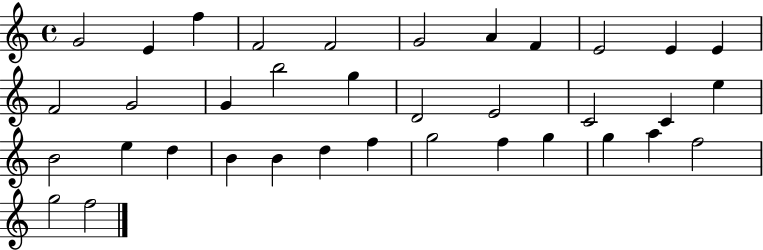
G4/h E4/q F5/q F4/h F4/h G4/h A4/q F4/q E4/h E4/q E4/q F4/h G4/h G4/q B5/h G5/q D4/h E4/h C4/h C4/q E5/q B4/h E5/q D5/q B4/q B4/q D5/q F5/q G5/h F5/q G5/q G5/q A5/q F5/h G5/h F5/h